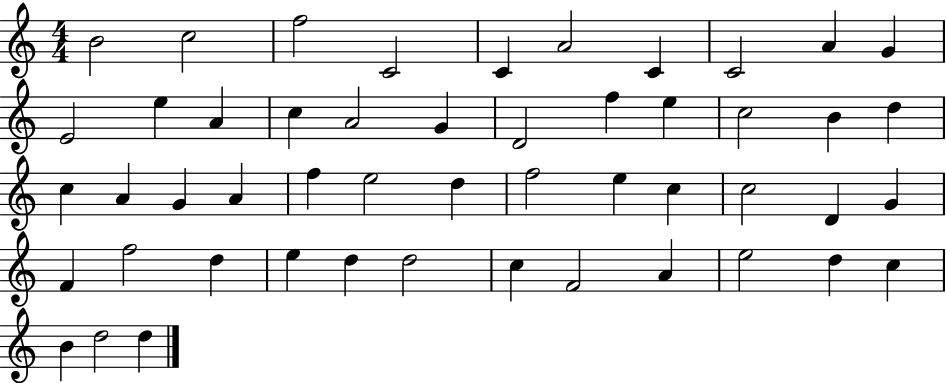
{
  \clef treble
  \numericTimeSignature
  \time 4/4
  \key c \major
  b'2 c''2 | f''2 c'2 | c'4 a'2 c'4 | c'2 a'4 g'4 | \break e'2 e''4 a'4 | c''4 a'2 g'4 | d'2 f''4 e''4 | c''2 b'4 d''4 | \break c''4 a'4 g'4 a'4 | f''4 e''2 d''4 | f''2 e''4 c''4 | c''2 d'4 g'4 | \break f'4 f''2 d''4 | e''4 d''4 d''2 | c''4 f'2 a'4 | e''2 d''4 c''4 | \break b'4 d''2 d''4 | \bar "|."
}